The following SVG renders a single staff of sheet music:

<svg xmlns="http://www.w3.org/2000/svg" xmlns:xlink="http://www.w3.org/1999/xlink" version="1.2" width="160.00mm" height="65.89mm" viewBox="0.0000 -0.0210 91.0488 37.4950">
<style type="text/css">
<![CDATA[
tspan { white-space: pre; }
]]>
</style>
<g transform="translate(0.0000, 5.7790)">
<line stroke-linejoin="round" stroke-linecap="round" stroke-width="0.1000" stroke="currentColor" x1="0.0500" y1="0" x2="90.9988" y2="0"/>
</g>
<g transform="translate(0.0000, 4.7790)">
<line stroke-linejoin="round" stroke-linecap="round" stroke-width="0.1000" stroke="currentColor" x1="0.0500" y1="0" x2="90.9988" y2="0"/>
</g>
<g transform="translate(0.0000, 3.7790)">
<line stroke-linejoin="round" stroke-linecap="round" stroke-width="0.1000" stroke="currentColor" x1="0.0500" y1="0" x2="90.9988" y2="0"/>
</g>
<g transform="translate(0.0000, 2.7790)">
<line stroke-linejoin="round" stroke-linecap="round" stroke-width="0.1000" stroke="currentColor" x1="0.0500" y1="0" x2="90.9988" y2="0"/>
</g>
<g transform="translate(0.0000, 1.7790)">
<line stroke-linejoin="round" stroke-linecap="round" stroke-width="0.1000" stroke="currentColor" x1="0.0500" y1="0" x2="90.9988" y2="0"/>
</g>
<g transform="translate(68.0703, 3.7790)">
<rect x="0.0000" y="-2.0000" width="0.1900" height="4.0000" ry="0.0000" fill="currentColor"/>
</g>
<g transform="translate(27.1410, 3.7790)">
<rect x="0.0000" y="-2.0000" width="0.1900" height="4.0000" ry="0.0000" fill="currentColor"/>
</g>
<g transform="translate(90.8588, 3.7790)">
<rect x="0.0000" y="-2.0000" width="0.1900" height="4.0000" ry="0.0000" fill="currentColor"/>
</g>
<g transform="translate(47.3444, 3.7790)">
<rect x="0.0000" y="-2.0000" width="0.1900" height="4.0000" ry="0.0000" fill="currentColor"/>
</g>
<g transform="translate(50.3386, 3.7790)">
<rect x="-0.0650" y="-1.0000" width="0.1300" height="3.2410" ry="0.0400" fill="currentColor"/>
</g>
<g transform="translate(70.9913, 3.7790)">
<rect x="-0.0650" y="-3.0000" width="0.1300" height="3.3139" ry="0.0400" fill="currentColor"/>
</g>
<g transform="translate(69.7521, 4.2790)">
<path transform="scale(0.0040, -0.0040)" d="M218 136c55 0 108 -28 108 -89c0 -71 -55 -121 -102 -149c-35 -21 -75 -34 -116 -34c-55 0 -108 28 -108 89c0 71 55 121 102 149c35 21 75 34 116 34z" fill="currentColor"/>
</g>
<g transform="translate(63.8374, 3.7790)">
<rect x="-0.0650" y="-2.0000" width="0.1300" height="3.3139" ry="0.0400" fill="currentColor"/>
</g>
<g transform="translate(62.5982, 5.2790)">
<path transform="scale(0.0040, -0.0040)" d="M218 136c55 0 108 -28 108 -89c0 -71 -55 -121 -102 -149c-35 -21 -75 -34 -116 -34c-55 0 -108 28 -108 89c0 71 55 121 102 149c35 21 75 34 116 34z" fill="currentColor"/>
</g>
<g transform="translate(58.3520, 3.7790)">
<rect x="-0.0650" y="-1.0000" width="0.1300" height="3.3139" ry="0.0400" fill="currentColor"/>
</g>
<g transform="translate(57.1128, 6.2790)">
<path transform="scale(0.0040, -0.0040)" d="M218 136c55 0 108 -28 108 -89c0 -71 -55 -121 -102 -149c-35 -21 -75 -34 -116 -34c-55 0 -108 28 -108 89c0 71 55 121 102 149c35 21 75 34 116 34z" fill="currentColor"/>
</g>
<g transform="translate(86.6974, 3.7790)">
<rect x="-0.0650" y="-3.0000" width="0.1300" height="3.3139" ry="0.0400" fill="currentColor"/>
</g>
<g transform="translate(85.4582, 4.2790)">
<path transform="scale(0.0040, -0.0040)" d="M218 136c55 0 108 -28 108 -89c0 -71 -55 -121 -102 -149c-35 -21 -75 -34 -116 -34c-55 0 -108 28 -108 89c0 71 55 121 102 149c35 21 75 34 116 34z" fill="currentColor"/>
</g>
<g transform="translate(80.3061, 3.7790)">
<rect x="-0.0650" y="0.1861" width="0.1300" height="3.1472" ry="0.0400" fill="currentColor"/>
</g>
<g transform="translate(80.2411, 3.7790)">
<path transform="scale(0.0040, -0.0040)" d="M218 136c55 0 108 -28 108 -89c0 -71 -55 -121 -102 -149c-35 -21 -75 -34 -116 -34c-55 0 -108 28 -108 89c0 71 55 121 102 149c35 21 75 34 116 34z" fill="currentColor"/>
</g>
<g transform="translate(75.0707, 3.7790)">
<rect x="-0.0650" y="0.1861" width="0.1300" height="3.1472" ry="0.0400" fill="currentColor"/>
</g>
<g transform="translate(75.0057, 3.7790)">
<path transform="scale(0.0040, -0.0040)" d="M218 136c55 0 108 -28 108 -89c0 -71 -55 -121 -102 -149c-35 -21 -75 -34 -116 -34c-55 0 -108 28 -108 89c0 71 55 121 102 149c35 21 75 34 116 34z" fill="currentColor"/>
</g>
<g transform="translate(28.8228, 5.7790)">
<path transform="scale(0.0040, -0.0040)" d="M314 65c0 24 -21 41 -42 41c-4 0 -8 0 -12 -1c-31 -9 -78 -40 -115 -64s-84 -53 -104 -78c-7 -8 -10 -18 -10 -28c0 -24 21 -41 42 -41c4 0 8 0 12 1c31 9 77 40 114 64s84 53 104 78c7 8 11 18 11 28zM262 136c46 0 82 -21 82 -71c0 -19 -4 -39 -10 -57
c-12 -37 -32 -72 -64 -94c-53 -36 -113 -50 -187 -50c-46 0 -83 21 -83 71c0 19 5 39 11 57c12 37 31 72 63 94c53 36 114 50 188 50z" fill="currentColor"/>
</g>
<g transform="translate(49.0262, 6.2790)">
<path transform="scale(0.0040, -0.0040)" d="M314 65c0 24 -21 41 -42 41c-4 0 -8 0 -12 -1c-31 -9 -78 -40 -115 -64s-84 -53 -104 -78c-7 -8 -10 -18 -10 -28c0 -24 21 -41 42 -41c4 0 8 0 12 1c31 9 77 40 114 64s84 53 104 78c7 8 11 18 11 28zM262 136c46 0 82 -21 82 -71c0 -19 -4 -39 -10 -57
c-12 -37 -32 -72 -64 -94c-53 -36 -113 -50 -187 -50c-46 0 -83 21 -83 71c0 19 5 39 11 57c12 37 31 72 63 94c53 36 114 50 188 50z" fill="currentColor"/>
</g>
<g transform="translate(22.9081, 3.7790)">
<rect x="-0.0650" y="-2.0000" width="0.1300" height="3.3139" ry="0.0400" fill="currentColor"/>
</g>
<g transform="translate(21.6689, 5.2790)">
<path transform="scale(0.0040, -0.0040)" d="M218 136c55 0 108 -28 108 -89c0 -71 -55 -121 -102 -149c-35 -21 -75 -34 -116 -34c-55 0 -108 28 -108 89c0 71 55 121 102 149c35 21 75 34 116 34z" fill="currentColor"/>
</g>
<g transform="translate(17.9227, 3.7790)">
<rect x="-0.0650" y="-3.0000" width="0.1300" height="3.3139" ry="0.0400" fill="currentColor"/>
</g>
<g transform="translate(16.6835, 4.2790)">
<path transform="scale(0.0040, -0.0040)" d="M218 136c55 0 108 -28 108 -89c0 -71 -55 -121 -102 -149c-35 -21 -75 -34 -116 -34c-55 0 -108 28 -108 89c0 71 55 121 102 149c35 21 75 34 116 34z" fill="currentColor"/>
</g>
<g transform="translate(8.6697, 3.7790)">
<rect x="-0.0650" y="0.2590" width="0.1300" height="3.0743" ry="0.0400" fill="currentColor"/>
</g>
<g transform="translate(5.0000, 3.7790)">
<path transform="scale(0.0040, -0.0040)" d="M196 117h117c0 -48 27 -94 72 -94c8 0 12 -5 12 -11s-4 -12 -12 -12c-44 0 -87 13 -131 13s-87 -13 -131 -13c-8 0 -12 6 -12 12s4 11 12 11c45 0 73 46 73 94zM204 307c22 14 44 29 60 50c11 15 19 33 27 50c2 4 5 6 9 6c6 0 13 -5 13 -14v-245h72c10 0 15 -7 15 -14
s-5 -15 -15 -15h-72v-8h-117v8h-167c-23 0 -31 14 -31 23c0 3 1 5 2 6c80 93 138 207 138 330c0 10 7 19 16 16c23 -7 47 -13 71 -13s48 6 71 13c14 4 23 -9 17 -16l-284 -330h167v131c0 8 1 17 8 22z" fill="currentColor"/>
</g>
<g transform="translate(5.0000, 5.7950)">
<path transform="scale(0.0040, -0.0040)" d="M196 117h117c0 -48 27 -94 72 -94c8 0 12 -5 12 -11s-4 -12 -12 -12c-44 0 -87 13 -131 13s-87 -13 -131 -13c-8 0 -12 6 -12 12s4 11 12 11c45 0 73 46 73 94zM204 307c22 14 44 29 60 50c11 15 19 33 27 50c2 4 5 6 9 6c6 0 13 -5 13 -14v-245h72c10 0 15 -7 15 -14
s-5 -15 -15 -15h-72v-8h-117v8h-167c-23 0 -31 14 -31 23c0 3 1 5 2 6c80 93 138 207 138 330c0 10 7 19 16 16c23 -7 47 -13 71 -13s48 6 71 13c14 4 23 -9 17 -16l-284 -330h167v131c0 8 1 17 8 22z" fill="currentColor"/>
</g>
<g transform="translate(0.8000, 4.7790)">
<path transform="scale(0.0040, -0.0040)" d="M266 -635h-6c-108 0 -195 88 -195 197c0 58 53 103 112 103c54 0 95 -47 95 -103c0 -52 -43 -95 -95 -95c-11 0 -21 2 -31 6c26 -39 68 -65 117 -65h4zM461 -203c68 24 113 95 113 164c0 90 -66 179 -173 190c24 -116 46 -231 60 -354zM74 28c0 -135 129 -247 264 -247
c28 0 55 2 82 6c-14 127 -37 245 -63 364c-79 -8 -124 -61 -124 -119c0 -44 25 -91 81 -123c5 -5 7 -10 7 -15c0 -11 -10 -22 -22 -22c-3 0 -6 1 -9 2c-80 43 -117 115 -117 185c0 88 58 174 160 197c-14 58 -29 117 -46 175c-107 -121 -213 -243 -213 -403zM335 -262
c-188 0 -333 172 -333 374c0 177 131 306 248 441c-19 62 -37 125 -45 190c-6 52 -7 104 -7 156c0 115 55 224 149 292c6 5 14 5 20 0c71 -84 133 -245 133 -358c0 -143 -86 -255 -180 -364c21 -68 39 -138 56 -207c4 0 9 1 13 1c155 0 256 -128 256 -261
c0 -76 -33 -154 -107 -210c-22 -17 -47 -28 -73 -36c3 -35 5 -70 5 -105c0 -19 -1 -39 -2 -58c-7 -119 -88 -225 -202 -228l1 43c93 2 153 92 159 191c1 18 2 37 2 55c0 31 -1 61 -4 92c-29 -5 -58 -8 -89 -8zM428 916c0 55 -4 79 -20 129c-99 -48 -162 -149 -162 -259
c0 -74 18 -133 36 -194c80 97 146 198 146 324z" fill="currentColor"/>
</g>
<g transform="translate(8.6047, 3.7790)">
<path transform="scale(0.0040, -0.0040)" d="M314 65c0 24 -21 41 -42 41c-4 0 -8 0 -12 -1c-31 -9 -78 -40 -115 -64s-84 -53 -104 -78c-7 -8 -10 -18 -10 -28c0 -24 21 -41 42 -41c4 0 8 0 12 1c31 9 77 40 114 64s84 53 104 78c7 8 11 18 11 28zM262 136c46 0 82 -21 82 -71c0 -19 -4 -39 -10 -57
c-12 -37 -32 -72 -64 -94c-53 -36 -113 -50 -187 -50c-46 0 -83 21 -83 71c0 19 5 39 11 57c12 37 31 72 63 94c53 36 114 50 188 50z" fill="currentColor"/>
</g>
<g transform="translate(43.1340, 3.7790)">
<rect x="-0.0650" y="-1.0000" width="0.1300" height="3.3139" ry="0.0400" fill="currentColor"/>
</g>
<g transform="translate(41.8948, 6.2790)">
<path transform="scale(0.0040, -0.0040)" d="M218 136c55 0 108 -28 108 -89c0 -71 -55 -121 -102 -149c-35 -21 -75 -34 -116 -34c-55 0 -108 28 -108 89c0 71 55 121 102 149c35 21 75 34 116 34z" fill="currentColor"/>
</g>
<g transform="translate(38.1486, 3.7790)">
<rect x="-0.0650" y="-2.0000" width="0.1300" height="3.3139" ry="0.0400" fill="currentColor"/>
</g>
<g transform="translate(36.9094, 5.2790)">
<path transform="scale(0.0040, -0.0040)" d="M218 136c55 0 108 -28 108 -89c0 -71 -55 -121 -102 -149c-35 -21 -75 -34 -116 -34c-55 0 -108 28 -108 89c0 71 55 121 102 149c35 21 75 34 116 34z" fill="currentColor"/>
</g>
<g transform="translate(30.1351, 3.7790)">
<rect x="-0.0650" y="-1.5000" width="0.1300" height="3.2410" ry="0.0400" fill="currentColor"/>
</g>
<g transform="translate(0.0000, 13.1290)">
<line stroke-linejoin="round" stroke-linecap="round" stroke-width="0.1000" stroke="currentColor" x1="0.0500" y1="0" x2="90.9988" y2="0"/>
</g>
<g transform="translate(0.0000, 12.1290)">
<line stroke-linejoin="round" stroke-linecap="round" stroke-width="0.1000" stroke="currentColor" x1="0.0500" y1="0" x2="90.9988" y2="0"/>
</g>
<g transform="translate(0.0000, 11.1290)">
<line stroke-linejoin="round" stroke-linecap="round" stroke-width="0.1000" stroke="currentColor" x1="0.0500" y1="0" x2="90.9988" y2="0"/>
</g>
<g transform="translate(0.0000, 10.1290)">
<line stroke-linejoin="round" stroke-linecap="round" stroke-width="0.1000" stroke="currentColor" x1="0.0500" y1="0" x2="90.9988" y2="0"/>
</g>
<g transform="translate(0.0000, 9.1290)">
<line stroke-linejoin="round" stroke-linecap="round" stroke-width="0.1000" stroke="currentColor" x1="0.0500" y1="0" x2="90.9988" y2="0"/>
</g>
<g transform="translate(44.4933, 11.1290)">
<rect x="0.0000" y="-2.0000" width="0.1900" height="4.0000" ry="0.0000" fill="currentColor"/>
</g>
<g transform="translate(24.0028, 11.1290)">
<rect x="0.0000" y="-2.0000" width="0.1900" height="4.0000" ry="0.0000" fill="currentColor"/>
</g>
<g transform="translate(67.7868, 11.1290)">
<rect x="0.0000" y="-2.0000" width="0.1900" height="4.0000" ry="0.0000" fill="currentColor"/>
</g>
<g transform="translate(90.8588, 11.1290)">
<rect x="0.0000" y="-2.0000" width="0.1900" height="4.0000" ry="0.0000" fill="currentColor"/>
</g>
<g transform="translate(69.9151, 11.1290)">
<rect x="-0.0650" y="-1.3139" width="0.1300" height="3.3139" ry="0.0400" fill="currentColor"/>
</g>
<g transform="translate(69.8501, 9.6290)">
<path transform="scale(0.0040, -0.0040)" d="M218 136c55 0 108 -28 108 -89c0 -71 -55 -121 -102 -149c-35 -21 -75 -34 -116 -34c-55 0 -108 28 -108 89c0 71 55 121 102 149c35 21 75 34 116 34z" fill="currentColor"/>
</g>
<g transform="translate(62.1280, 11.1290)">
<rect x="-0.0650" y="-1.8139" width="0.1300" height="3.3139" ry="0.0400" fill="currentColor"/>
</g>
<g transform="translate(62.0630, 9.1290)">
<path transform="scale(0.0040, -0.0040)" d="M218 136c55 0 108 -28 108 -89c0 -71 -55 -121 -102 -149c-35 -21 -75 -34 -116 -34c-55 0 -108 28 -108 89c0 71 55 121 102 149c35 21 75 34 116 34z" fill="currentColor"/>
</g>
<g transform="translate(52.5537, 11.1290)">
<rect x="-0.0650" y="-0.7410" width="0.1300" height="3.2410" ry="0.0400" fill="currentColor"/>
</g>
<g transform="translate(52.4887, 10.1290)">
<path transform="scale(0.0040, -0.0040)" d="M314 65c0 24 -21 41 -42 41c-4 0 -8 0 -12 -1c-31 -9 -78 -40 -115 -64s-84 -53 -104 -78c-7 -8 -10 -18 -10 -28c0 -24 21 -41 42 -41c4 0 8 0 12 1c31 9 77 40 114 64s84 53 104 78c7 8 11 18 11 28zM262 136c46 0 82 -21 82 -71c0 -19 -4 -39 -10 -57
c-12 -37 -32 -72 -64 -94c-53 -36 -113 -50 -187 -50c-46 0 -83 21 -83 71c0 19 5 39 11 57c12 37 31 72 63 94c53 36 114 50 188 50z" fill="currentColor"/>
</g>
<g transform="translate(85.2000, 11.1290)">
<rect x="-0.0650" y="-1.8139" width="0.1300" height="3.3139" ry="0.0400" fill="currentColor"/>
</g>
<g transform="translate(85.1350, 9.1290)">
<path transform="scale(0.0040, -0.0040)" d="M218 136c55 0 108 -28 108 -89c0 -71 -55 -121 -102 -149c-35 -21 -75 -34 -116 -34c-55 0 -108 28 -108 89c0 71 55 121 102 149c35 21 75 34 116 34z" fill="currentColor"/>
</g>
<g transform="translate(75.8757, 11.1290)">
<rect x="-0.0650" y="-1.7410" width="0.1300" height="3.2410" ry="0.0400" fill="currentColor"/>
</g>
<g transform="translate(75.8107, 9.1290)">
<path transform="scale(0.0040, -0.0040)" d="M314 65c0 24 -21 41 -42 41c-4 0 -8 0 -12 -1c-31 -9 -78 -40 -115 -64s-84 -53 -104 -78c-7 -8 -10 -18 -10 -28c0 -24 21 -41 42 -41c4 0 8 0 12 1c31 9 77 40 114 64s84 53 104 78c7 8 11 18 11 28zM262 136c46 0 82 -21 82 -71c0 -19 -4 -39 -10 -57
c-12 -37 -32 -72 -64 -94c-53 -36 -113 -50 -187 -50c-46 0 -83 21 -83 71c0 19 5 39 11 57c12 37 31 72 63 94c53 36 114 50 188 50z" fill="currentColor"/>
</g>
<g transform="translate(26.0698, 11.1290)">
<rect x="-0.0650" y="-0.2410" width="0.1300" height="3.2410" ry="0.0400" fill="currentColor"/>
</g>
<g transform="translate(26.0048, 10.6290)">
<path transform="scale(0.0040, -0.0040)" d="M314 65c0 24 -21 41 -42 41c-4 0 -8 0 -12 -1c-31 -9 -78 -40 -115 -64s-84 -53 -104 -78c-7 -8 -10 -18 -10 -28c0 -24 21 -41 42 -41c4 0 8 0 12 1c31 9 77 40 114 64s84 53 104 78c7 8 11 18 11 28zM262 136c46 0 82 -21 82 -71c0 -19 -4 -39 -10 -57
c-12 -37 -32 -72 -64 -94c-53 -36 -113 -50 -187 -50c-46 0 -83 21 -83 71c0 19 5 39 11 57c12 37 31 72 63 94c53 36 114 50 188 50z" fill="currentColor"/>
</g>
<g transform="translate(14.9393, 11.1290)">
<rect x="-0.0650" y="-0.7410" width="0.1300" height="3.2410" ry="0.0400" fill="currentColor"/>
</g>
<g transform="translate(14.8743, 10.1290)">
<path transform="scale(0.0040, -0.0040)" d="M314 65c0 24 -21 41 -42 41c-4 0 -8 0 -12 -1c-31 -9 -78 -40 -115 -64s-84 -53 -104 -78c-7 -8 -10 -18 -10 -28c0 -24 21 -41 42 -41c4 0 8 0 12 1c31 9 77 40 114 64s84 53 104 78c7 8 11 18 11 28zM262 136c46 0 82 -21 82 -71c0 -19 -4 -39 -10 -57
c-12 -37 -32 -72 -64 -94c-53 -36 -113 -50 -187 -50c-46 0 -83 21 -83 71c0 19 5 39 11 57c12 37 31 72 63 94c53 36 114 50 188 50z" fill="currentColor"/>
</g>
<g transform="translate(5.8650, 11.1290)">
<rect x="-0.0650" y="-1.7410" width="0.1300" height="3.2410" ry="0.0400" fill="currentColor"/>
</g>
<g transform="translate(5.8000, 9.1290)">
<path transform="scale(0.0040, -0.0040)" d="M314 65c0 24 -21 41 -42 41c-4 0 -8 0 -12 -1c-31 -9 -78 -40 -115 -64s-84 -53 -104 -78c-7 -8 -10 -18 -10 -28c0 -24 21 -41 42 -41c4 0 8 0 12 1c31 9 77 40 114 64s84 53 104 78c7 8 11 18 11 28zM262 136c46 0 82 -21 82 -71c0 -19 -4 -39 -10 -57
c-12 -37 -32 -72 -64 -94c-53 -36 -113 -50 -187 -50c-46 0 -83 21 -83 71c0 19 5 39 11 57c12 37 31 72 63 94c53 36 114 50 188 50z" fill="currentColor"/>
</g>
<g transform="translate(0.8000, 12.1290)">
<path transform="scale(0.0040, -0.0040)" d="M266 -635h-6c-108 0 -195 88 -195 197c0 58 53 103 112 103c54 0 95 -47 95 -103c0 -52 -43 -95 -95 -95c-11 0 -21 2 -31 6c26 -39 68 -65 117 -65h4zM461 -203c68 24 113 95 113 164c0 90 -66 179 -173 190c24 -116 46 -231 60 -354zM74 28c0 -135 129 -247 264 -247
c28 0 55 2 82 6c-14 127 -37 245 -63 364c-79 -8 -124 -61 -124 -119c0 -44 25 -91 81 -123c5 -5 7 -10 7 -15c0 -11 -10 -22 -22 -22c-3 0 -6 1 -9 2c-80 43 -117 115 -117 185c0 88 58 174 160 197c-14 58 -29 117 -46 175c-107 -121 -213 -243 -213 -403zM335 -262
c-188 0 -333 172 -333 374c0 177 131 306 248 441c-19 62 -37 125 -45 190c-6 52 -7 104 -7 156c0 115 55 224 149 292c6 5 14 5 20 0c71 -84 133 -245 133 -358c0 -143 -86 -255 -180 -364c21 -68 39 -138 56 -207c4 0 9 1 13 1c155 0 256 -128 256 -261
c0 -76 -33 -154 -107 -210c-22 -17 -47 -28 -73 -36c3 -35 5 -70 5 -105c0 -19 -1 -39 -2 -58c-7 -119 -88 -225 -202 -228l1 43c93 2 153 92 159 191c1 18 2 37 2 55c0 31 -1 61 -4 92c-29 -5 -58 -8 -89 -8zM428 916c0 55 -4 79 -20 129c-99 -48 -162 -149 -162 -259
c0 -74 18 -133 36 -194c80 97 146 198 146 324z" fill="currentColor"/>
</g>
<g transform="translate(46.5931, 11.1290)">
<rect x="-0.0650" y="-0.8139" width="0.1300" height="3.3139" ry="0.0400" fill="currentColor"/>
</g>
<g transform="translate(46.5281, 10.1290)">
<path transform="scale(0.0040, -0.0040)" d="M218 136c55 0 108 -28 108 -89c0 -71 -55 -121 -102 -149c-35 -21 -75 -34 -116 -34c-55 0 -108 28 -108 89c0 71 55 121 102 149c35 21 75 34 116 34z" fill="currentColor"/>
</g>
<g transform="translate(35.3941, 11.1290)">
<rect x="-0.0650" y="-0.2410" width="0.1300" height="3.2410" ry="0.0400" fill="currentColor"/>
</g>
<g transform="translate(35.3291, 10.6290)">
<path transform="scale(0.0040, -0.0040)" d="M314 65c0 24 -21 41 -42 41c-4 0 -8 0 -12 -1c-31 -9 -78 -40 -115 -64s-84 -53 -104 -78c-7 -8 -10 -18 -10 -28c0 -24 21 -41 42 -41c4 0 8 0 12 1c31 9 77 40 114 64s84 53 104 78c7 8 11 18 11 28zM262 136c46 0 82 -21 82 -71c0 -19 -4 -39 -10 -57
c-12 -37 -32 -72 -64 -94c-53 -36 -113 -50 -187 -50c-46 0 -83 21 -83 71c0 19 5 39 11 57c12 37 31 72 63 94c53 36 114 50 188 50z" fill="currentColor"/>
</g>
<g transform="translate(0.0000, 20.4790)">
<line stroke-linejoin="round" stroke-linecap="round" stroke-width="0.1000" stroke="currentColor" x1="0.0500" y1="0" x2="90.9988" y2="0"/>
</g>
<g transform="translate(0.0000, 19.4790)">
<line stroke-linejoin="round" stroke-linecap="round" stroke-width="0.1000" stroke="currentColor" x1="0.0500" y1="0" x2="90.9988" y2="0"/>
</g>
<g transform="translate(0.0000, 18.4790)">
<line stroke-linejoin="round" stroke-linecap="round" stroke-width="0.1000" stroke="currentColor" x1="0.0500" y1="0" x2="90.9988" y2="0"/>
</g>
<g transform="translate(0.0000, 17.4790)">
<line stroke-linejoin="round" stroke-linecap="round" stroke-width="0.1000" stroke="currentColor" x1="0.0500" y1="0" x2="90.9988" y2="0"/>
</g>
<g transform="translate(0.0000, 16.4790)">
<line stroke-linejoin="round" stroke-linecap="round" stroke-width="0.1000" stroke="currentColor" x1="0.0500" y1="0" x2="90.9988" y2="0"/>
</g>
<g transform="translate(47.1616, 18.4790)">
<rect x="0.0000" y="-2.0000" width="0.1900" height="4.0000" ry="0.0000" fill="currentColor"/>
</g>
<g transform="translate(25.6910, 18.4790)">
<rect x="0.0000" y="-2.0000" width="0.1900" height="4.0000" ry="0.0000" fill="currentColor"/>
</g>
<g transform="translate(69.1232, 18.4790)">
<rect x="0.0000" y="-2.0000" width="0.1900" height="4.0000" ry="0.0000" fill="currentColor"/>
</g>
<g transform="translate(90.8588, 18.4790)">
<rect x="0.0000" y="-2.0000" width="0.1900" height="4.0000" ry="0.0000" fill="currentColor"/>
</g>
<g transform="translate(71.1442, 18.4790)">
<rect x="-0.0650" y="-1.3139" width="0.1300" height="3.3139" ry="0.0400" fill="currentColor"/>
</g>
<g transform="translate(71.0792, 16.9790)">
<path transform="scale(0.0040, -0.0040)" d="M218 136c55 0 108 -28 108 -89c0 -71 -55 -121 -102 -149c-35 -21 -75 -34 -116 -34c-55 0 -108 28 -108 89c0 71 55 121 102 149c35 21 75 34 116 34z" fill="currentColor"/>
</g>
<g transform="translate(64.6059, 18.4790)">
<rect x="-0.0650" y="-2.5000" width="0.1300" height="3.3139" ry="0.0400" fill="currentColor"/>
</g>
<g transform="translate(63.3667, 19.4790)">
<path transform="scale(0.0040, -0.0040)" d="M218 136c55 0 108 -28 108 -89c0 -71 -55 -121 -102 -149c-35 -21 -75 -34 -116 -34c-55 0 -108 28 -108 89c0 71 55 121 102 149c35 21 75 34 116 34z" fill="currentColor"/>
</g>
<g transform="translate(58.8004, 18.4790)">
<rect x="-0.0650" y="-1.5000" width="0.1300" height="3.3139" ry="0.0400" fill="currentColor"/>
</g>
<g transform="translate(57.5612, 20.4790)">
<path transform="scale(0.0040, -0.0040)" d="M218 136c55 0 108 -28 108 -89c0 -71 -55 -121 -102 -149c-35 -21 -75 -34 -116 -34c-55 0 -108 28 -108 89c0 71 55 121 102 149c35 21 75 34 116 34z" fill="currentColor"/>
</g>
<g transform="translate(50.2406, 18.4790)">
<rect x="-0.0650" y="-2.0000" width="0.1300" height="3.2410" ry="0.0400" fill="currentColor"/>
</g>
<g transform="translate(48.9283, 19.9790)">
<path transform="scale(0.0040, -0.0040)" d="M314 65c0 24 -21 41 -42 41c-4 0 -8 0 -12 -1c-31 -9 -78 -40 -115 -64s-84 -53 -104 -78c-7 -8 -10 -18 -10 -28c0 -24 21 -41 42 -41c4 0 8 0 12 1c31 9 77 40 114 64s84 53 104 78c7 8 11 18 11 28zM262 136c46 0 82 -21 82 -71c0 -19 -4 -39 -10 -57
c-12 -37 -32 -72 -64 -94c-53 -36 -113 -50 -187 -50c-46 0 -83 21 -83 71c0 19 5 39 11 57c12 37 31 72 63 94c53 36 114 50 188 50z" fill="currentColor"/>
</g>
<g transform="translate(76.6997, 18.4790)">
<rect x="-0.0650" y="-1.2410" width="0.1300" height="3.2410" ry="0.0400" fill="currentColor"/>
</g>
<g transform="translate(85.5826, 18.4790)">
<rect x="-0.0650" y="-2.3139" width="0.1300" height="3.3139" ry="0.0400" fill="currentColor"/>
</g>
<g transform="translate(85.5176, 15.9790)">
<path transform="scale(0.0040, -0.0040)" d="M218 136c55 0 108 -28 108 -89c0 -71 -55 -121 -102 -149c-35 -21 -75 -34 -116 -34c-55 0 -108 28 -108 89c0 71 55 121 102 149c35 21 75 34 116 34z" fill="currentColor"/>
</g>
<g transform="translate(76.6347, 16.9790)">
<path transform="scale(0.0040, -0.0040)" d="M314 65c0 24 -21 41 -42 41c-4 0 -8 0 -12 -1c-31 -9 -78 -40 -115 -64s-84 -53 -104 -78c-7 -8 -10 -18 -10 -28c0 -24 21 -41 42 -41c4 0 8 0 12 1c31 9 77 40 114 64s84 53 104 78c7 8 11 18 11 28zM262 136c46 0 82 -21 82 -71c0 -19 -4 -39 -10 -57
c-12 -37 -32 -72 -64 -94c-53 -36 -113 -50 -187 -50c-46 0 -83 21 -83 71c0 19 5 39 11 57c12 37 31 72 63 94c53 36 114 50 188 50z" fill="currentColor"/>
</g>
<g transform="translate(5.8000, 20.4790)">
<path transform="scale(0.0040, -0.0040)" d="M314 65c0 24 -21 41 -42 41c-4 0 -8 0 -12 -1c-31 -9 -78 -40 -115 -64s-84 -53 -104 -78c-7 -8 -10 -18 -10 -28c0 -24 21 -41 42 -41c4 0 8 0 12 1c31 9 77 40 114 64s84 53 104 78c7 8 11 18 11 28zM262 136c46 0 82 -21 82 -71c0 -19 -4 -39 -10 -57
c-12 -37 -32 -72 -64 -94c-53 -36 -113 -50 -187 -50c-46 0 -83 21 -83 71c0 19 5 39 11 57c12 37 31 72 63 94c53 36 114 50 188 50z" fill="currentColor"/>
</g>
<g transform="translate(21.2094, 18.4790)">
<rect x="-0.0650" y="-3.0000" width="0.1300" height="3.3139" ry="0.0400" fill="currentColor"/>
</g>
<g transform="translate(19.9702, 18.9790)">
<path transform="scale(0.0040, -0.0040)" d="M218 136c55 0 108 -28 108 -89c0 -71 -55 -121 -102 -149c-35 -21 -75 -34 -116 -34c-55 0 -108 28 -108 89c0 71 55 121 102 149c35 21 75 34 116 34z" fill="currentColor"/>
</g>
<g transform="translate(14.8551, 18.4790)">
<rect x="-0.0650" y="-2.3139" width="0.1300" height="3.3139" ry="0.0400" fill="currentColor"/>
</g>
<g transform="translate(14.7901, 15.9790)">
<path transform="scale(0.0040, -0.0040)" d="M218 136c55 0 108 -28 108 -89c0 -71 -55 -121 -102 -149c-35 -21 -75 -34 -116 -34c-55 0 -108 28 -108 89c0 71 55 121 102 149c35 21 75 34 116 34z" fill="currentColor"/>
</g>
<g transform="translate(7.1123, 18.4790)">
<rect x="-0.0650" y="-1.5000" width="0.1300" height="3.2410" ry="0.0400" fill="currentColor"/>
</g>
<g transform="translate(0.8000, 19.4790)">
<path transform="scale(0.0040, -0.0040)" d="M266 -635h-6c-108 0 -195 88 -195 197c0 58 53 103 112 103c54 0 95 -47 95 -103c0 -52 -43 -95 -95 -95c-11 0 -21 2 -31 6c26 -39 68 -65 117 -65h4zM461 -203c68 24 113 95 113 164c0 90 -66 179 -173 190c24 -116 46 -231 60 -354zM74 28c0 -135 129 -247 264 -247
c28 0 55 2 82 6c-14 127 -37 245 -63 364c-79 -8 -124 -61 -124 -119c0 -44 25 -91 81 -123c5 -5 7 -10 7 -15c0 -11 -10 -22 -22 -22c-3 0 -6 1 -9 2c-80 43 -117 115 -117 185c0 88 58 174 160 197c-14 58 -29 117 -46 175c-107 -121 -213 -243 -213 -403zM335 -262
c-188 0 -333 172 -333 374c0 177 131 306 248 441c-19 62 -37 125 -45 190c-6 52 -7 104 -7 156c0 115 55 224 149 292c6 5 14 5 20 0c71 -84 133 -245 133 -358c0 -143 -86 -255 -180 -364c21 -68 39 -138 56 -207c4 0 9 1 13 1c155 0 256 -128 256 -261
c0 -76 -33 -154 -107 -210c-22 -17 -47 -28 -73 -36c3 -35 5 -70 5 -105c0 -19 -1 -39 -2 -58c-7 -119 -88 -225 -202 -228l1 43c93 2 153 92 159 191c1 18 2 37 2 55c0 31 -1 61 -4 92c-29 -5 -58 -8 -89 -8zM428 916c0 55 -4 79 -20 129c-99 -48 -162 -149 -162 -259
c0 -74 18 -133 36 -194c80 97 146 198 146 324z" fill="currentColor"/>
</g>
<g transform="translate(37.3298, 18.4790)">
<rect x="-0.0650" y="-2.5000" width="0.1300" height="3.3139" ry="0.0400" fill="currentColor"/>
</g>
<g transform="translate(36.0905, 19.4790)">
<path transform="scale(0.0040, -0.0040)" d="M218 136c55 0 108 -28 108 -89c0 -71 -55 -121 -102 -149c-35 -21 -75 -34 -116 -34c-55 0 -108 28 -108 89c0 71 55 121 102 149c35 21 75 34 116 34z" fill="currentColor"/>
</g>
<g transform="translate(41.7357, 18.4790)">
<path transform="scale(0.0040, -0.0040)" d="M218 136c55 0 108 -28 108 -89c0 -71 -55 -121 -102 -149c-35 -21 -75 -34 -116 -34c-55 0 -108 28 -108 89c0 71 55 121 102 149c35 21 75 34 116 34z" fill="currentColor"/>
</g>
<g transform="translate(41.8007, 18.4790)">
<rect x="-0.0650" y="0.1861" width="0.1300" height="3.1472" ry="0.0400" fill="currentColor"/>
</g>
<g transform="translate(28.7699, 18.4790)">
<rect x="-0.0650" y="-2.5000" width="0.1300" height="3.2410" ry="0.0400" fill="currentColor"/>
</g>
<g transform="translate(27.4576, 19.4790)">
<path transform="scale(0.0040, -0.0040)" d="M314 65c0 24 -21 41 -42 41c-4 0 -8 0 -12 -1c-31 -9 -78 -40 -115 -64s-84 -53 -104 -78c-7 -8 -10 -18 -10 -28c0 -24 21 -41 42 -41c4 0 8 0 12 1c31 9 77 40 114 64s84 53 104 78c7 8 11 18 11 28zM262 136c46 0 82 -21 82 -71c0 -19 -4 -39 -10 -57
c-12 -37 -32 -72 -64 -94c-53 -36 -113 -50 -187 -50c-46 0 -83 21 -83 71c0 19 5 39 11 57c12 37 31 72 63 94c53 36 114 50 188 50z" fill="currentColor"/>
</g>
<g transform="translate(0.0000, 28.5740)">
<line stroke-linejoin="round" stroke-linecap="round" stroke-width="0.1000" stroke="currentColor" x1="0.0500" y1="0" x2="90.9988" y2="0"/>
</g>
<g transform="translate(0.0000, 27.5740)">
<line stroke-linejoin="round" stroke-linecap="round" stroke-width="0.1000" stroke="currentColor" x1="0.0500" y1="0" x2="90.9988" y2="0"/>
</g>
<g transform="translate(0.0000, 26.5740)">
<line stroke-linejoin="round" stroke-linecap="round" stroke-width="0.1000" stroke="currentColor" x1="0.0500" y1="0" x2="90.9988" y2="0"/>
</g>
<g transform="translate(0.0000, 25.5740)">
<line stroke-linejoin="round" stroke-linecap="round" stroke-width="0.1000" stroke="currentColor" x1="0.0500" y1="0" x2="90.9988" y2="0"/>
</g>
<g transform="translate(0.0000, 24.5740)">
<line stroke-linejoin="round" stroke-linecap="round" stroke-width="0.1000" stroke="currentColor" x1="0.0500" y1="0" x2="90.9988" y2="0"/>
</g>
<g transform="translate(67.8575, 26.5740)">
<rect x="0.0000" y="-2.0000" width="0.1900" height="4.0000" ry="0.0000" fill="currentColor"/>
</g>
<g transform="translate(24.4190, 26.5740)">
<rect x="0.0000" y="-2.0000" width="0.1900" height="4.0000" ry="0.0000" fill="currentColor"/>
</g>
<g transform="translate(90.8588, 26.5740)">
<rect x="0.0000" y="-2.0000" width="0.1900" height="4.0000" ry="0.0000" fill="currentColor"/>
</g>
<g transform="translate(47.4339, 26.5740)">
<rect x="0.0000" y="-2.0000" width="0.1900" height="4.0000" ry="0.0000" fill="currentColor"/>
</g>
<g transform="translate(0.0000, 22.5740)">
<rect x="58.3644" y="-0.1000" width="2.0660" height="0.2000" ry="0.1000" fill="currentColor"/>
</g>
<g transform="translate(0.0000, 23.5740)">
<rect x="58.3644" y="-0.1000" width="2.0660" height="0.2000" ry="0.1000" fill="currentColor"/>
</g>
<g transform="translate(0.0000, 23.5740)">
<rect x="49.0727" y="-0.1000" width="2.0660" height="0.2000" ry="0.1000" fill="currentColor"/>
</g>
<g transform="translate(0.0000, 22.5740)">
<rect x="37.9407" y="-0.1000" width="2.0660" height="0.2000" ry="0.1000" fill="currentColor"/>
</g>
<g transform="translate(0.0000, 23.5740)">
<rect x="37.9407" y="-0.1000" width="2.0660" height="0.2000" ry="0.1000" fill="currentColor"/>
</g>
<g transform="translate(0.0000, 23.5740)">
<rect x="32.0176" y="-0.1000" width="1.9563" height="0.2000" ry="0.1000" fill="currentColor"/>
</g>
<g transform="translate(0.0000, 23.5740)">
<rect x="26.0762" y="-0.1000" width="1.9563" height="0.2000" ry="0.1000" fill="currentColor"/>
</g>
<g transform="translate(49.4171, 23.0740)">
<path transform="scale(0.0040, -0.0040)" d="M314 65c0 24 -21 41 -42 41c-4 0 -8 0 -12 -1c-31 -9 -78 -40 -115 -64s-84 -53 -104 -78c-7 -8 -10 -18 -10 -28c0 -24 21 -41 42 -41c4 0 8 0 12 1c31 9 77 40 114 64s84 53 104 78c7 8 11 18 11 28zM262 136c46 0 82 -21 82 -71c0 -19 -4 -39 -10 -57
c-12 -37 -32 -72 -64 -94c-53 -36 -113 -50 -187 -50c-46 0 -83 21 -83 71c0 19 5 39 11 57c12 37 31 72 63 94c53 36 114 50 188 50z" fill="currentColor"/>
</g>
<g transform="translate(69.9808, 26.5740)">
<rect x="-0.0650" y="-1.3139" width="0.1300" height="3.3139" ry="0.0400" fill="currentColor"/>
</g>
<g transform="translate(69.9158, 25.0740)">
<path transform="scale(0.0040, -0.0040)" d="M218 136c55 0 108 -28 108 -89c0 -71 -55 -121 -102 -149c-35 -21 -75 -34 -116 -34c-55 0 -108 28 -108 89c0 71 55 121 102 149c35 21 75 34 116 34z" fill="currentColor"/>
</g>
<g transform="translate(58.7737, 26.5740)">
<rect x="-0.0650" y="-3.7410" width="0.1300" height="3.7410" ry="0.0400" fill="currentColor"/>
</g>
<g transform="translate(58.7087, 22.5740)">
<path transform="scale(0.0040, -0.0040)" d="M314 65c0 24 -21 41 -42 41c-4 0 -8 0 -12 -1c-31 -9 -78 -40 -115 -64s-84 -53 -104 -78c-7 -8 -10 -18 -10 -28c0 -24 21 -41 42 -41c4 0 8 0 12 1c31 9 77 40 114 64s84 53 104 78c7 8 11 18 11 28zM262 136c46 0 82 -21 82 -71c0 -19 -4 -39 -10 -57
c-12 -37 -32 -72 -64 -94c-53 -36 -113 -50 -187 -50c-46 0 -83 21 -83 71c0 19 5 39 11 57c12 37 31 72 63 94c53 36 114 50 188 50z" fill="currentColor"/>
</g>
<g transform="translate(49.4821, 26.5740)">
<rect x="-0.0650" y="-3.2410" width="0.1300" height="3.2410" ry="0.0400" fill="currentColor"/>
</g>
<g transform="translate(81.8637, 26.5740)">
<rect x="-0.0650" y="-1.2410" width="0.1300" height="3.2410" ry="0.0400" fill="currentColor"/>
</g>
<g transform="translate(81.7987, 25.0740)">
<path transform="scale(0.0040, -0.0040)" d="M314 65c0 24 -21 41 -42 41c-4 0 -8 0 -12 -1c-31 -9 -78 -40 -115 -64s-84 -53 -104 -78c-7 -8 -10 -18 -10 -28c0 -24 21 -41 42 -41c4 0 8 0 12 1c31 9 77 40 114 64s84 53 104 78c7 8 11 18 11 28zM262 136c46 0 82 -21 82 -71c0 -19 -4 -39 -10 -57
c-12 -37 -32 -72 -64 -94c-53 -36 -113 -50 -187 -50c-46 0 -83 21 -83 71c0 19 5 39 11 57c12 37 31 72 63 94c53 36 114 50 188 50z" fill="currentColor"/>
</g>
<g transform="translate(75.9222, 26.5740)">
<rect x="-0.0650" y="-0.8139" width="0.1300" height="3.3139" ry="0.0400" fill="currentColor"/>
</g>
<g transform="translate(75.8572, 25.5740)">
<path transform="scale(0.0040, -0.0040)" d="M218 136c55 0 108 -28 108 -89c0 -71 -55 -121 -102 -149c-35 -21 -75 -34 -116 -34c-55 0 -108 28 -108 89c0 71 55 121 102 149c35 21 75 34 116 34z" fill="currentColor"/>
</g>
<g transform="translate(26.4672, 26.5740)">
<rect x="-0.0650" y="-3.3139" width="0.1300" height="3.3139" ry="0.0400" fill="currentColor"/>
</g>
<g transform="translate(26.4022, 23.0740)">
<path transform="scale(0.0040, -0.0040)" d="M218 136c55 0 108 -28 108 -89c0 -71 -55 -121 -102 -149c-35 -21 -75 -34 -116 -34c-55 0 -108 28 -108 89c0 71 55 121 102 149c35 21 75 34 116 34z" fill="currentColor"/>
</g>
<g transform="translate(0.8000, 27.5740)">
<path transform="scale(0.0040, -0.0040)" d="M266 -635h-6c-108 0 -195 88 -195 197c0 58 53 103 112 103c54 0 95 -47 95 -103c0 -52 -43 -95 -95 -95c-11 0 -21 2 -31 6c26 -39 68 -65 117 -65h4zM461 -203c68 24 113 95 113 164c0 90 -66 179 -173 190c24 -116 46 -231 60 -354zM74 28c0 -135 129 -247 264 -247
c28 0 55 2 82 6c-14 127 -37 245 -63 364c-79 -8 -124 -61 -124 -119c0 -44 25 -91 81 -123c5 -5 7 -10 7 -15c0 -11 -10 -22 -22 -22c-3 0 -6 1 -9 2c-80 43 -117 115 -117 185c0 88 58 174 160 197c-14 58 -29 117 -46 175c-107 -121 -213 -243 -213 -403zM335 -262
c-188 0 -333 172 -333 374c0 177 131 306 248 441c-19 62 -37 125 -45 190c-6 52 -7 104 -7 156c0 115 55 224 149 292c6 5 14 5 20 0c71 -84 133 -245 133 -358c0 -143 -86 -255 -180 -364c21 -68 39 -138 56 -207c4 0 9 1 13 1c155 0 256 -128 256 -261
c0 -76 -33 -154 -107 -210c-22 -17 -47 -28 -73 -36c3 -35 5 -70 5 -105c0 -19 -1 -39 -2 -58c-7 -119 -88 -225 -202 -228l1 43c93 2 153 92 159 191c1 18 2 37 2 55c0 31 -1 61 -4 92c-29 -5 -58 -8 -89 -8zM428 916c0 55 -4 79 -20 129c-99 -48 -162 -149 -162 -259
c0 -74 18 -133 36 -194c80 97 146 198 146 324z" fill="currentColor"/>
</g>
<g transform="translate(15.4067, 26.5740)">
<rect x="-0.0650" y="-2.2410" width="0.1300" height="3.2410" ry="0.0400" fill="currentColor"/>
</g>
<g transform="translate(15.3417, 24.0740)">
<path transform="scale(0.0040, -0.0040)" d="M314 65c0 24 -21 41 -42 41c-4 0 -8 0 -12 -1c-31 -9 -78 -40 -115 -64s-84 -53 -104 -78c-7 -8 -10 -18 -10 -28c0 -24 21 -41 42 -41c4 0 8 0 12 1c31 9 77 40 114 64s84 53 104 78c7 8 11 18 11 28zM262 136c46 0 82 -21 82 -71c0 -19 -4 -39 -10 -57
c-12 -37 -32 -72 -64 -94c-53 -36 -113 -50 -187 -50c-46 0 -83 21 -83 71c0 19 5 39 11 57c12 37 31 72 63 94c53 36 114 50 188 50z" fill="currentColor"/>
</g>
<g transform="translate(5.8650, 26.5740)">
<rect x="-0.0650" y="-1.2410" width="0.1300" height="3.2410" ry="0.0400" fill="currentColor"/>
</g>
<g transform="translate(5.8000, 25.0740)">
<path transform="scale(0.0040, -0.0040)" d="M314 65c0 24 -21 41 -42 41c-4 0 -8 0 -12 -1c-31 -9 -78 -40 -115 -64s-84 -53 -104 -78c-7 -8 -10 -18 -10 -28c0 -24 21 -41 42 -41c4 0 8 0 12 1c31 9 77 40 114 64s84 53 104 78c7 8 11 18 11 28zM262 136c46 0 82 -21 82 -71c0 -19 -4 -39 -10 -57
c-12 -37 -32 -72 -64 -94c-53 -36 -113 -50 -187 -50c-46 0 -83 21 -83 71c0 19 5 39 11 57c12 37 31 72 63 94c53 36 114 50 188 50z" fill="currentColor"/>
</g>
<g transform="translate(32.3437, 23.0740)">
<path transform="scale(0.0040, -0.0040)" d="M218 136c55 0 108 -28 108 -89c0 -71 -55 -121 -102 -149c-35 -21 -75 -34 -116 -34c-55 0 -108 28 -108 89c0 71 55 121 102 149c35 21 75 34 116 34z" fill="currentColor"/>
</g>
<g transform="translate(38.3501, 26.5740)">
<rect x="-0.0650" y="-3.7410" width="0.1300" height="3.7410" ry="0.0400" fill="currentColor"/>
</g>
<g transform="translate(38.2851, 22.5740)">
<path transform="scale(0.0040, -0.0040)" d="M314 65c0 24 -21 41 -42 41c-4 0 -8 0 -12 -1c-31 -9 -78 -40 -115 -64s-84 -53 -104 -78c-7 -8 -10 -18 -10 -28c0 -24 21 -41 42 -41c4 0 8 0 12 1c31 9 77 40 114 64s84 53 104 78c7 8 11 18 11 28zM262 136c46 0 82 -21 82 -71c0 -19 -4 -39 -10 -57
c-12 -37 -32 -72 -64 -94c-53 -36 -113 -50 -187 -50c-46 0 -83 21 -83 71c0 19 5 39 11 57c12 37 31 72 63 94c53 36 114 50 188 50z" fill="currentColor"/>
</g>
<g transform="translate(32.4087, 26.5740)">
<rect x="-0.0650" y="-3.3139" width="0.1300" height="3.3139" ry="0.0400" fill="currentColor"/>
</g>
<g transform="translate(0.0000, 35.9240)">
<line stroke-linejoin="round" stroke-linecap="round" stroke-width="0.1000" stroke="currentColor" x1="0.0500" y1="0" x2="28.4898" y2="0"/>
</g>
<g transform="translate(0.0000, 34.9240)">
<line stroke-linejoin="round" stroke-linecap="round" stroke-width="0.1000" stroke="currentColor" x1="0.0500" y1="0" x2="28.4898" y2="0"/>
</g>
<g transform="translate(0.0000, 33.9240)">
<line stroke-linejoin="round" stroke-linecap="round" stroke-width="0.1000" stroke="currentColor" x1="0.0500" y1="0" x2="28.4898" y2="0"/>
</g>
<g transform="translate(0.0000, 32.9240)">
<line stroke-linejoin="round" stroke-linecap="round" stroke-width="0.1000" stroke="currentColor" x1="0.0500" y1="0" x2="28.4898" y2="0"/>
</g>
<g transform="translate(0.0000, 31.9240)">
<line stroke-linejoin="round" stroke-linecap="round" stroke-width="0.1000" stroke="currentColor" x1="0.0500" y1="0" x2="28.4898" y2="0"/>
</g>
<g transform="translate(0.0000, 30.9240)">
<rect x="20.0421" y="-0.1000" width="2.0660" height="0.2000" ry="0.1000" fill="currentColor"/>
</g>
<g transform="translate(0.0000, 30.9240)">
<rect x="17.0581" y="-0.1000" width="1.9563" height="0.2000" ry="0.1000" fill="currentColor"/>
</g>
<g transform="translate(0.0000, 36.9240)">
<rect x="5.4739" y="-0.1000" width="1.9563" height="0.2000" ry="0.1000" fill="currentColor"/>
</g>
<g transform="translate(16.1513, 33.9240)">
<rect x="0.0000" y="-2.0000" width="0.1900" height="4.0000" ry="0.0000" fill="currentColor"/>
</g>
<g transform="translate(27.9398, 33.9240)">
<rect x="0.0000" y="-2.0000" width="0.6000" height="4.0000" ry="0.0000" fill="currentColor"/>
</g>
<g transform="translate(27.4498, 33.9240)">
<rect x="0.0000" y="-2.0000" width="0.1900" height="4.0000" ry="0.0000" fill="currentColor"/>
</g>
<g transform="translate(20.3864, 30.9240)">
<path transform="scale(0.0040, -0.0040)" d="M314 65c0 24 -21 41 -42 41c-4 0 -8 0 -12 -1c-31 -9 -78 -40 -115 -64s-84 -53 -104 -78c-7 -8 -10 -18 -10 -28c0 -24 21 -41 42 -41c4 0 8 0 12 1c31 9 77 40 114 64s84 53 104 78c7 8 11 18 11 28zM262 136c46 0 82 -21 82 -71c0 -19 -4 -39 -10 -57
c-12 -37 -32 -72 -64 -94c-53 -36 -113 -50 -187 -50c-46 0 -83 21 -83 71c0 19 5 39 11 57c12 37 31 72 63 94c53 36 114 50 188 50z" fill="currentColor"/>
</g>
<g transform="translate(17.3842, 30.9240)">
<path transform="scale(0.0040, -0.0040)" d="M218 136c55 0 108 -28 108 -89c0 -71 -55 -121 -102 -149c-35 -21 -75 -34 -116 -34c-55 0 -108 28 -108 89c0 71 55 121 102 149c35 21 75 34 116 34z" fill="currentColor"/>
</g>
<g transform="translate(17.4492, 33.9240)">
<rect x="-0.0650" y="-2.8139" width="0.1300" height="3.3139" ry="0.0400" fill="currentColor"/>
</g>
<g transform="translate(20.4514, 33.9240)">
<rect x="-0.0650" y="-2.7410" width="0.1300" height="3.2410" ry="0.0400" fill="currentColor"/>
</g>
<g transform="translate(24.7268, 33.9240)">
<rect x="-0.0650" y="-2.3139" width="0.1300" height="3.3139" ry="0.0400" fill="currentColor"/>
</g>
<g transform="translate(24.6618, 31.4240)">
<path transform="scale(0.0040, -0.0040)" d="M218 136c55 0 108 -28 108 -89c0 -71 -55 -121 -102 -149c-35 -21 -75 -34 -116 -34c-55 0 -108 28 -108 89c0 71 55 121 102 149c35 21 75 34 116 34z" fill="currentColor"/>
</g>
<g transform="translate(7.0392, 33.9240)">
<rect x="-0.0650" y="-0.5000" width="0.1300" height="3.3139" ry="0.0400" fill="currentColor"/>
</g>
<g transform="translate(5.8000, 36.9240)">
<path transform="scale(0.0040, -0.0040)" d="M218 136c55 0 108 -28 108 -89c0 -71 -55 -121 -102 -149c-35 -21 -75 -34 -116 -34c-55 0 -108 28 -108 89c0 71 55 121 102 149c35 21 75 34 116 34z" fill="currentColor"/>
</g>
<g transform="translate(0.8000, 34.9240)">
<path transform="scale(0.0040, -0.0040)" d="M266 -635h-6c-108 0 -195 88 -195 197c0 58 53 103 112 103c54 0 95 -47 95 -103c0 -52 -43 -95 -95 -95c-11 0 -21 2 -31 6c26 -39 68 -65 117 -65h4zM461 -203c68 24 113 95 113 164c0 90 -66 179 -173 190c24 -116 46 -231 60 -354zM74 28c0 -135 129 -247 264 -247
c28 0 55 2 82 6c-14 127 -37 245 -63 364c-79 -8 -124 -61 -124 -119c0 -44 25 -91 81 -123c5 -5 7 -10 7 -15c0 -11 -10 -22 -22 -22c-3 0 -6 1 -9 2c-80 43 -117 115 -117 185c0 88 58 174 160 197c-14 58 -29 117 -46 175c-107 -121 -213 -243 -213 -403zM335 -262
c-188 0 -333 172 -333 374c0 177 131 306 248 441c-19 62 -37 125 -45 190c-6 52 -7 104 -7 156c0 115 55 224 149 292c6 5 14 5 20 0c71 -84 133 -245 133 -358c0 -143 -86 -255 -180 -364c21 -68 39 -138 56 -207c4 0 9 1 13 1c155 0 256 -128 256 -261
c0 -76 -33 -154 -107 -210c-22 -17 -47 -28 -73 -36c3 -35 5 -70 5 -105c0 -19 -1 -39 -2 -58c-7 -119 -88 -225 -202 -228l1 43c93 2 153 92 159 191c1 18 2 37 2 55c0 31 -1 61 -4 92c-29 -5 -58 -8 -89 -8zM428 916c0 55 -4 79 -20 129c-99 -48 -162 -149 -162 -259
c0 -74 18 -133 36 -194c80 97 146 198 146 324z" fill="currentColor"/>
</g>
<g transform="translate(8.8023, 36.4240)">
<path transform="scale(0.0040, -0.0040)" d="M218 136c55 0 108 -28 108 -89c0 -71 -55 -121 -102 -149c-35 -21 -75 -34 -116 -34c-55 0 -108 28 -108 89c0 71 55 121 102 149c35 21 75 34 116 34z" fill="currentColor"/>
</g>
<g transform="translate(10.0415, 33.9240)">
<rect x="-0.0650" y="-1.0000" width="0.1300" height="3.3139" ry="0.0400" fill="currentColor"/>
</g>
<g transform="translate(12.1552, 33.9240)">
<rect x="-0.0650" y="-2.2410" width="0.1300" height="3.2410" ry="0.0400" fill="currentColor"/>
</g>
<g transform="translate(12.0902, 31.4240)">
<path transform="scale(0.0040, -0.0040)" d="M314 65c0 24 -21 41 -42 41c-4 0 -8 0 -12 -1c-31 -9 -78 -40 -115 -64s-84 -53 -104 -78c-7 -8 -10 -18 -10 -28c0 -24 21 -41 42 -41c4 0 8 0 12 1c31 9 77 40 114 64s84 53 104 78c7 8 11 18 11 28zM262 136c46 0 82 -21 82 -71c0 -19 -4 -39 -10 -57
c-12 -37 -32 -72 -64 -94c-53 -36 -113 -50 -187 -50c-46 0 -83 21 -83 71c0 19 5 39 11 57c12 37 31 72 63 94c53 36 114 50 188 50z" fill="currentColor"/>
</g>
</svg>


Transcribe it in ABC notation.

X:1
T:
M:4/4
L:1/8
K:C
B4 A2 F2 | E4 F2 D2 | D4 D2 F2 | A2 B2 B2 A2 |
f4 d4 | c4 c4 | d2 d4 f2 | e2 f4 f2 |
E4 g2 A2 | G4 G2 B2 | F4 E2 G2 | e2 e4 g2 |
e4 g4 | b2 b2 c'4 | b4 c'4 | e2 d2 e4 |
C2 D2 g4 | a2 a4 g2 |]